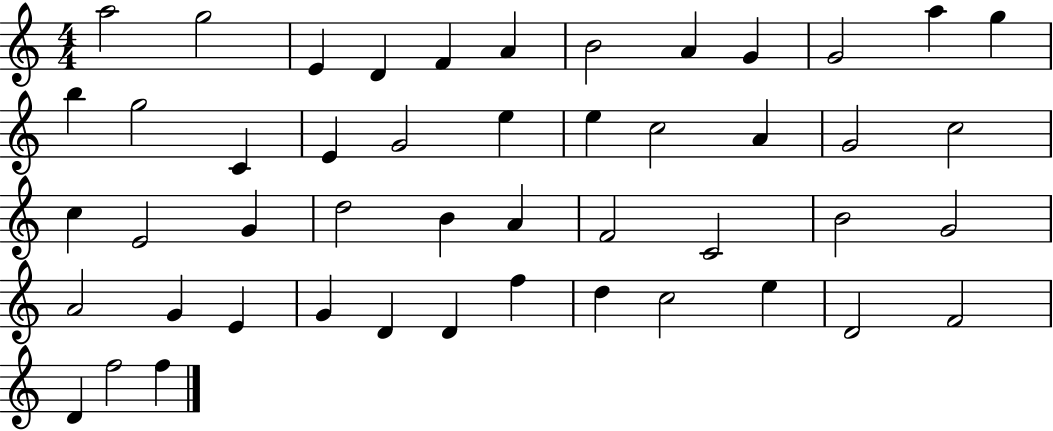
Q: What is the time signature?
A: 4/4